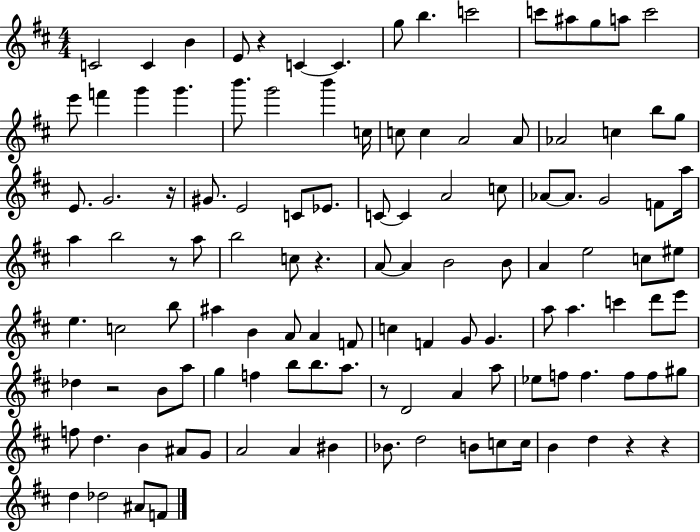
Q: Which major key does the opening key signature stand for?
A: D major